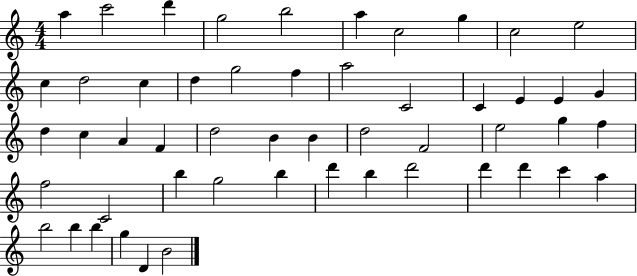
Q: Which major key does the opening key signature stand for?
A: C major